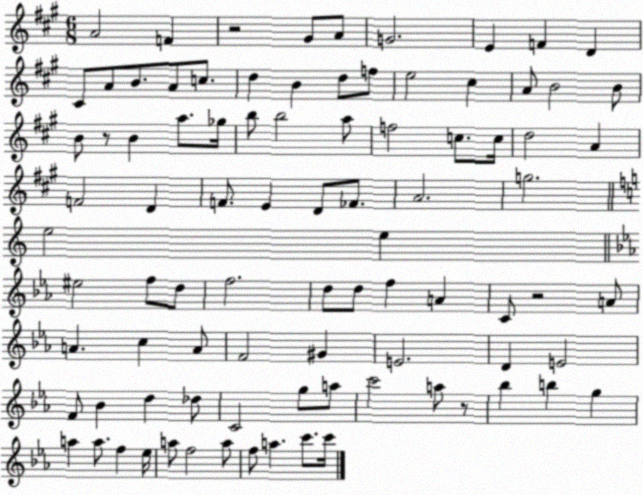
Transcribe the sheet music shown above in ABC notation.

X:1
T:
M:6/8
L:1/8
K:A
A4 =F2 | z4 G A | =G6 | E2 =F2 D2 |
C A B3/2 A =c3/2 | d2 B2 d =f | e4 c2 | A B4 B |
B z B2 a3/2 _g/2 | b b4 a | =f4 =c3/2 =c/2 | d4 A2 |
=F4 D2 | =F3/2 E2 D _F3/2 | A6 | =g6 ||
K:Am
e4 e2 ||
K:Eb
^e4 f d | f6 | d d f2 =A2 | C z4 =A |
=A3 c2 =A | F4 ^G2 | =E6 | D2 =E4 |
F B2 d2 _d | C4 g =a | c'4 =a z | b2 =b2 g2 |
=a2 =a3/2 f2 e/2 | =a f4 =a | f =a3 c'3/2 c'/2 |]